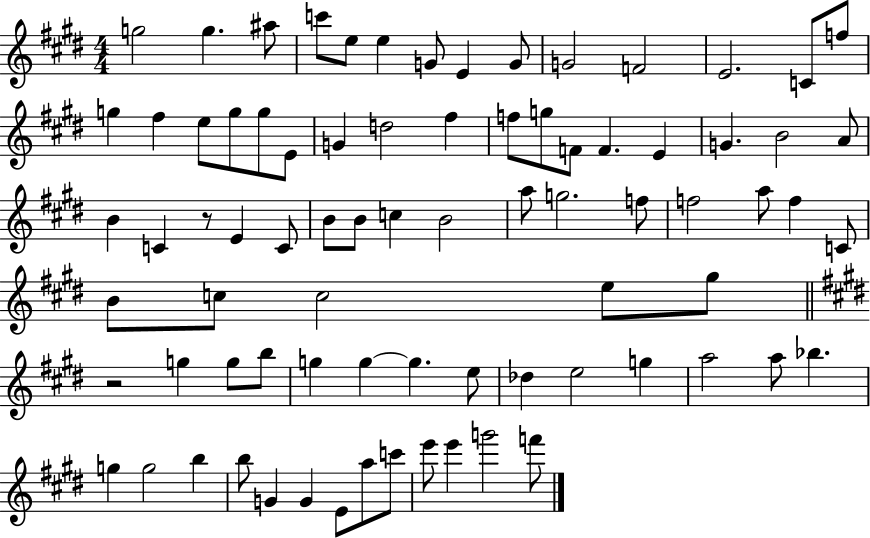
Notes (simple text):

G5/h G5/q. A#5/e C6/e E5/e E5/q G4/e E4/q G4/e G4/h F4/h E4/h. C4/e F5/e G5/q F#5/q E5/e G5/e G5/e E4/e G4/q D5/h F#5/q F5/e G5/e F4/e F4/q. E4/q G4/q. B4/h A4/e B4/q C4/q R/e E4/q C4/e B4/e B4/e C5/q B4/h A5/e G5/h. F5/e F5/h A5/e F5/q C4/e B4/e C5/e C5/h E5/e G#5/e R/h G5/q G5/e B5/e G5/q G5/q G5/q. E5/e Db5/q E5/h G5/q A5/h A5/e Bb5/q. G5/q G5/h B5/q B5/e G4/q G4/q E4/e A5/e C6/e E6/e E6/q G6/h F6/e